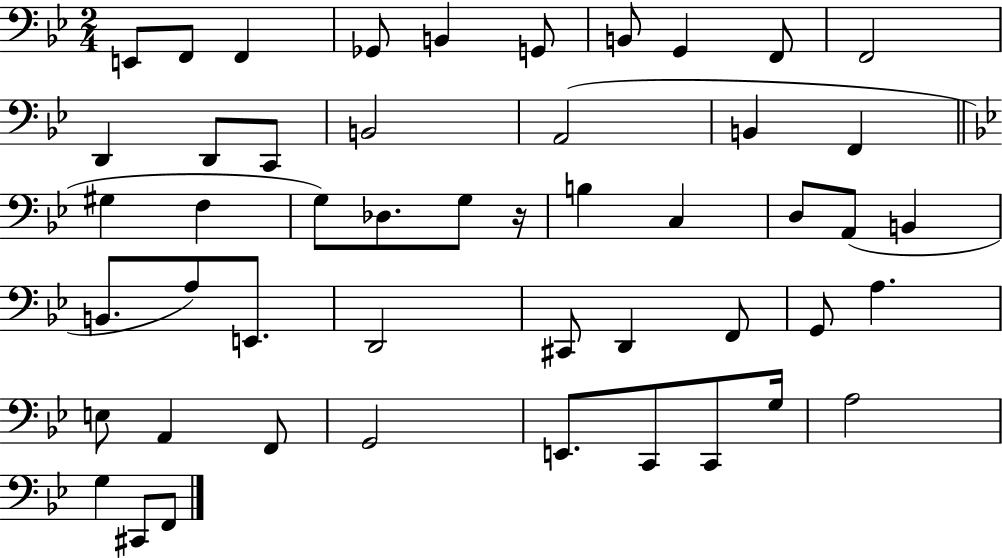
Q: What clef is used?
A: bass